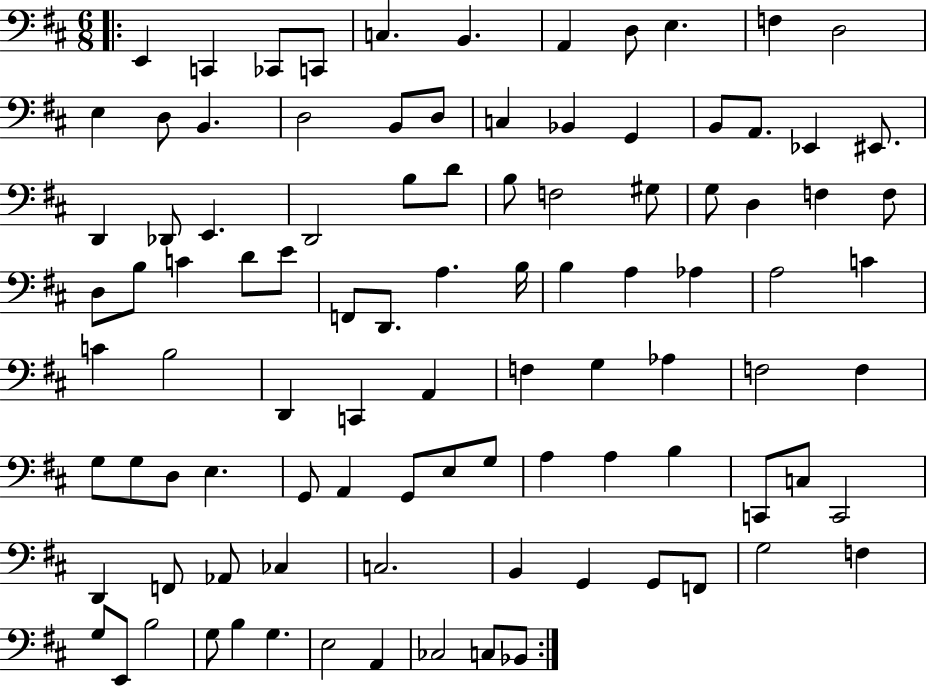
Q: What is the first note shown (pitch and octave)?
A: E2